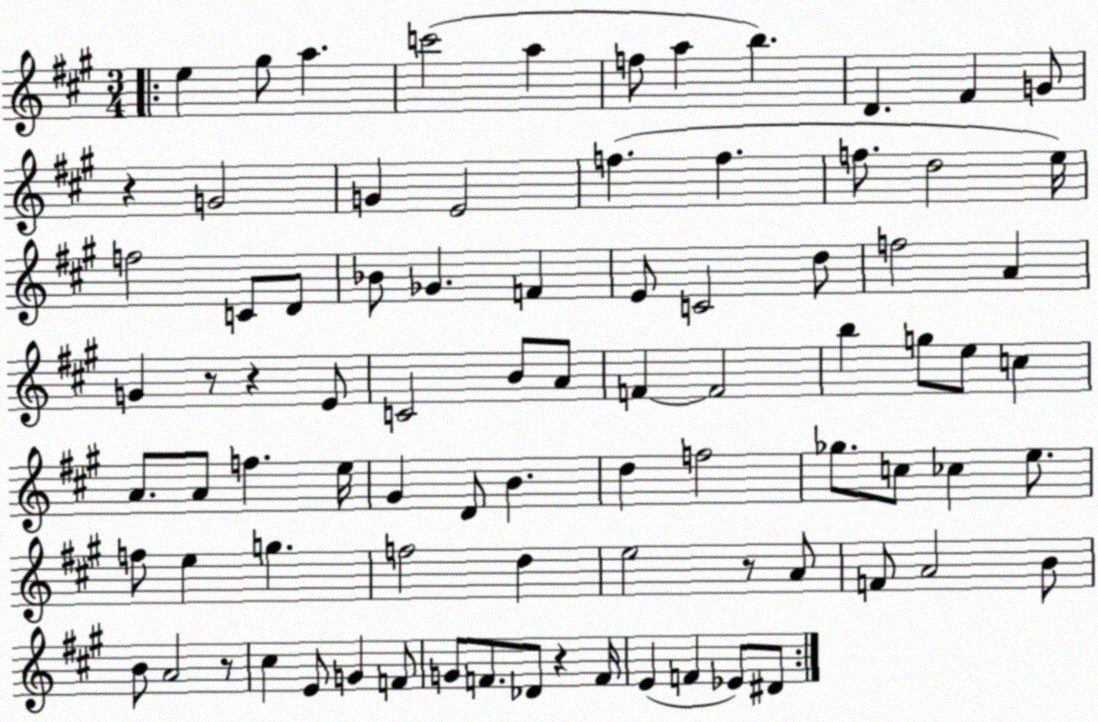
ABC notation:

X:1
T:
M:3/4
L:1/8
K:A
|: e2 g a3 | (=c'4 a2 | =f a2 b3) | D3 F2 =G |
z2 =G4 | =G2 E4 | (=f3 =f3 | =f3/2 d4 e/2) |
=f4 =C D | _B _G3 =F2 | E =C4 d | =f4 A2 |
=G2 z z2 E | =C4 B A | =F2- =F4 | b2 =g e =c2 |
A3/2 A =f3 e/2 | G2 D B3 | d2 =f4 | _g3/2 =c _c2 e3/2 |
=f e2 =g3 | =f4 d2 | e4 z A | =F A4 B |
B A4 z | c2 E =G2 =F | =G =F3/2 _D z2 =F/2 | (E2 =F2 _E) ^D :|